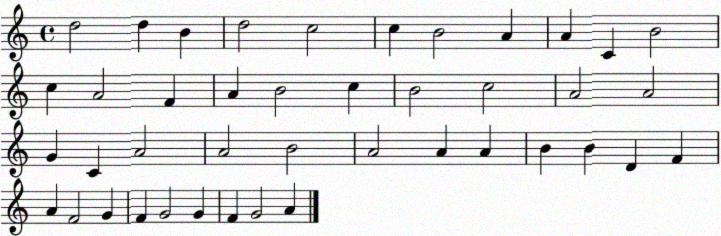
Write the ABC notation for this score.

X:1
T:
M:C
L:1/8
K:C
d4 d2 B2 | d4 c4 | c2 B4 A2 | A2 C2 B4 |
c2 A4 F2 | A2 B4 c2 | B4 c4 | A4 A4 |
G2 C2 A4 | A4 B4 | A4 A2 A2 | B2 B2 D2 F2 |
A2 F4 G2 | F2 G4 G2 | F2 G4 A2 |]